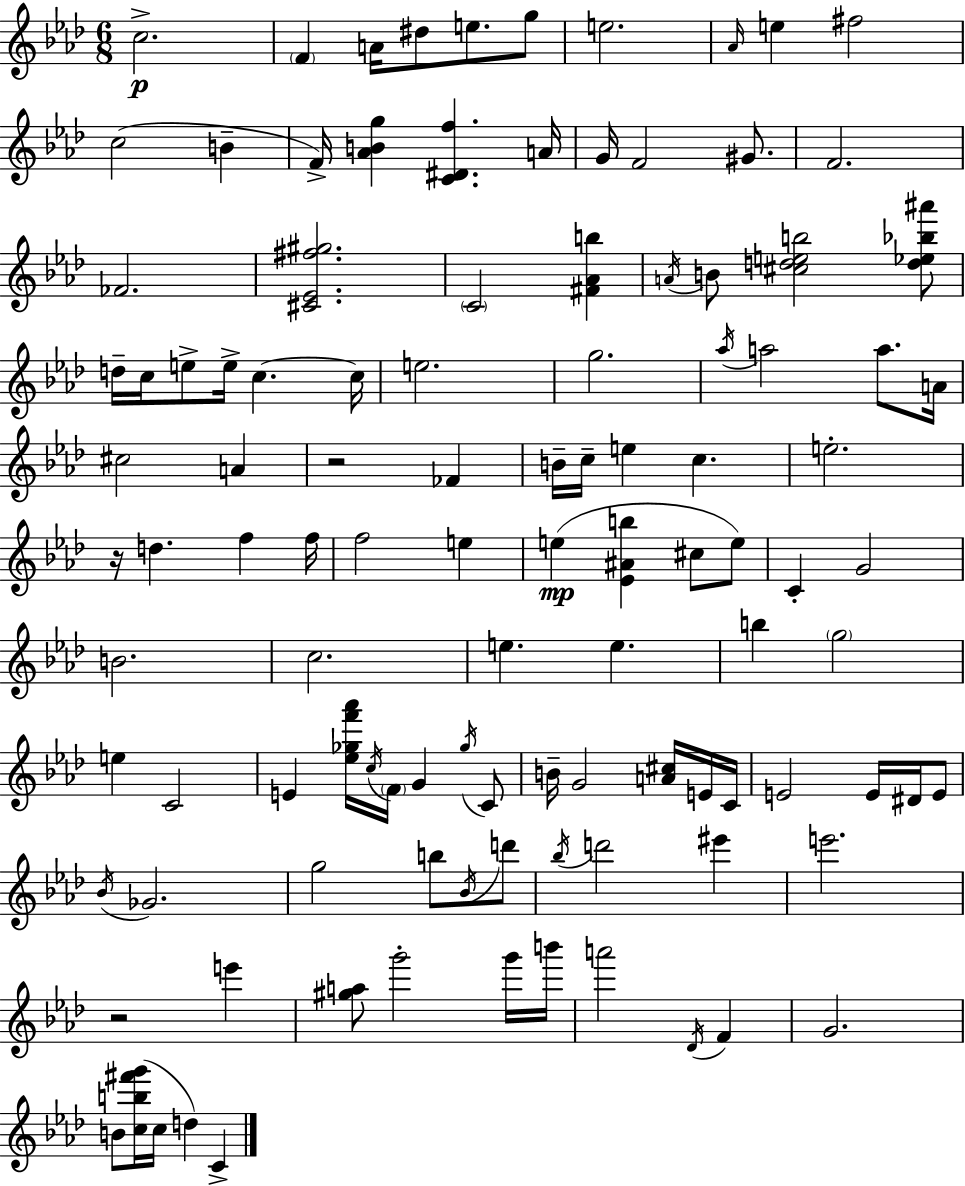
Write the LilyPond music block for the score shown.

{
  \clef treble
  \numericTimeSignature
  \time 6/8
  \key f \minor
  c''2.->\p | \parenthesize f'4 a'16 dis''8 e''8. g''8 | e''2. | \grace { aes'16 } e''4 fis''2 | \break c''2( b'4-- | f'16->) <aes' b' g''>4 <c' dis' f''>4. a'16 | g'16 f'2 gis'8. | f'2. | \break fes'2. | <cis' ees' fis'' gis''>2. | \parenthesize c'2 <fis' aes' b''>4 | \acciaccatura { a'16 } b'8 <cis'' d'' e'' b''>2 <d'' ees'' bes'' ais'''>8 | \break d''16-- c''16 e''8-> e''16-> c''4.~ c''16 | e''2. | g''2. | \acciaccatura { aes''16 } a''2 a''8. a'16 | \break cis''2 a'4 | r2 fes'4 | b'16-- c''16-- e''4 c''4. | e''2.-. | \break r16 d''4. f''4 f''16 | f''2 e''4 | e''4(\mp <ees' ais' b''>4 cis''8 e''8) | c'4-. g'2 | \break b'2. | c''2. | e''4. e''4. | b''4 \parenthesize g''2 | \break e''4 c'2 | e'4 <ees'' ges'' f''' aes'''>16 \acciaccatura { c''16 } \parenthesize f'16 g'4 \acciaccatura { ges''16 } c'8 | b'16-- g'2 <a' cis''>16 e'16 c'16 | e'2 e'16 dis'16 e'8 | \break \acciaccatura { bes'16 } ges'2. | g''2 b''8 \acciaccatura { bes'16 } d'''8 | \acciaccatura { bes''16 } d'''2 eis'''4 | e'''2. | \break r2 e'''4 | <gis'' a''>8 g'''2-. g'''16 b'''16 | a'''2 \acciaccatura { des'16 } f'4 | g'2. | \break b'8 <c'' b'' fis''' g'''>16( c''16 d''4) c'4-> | \bar "|."
}